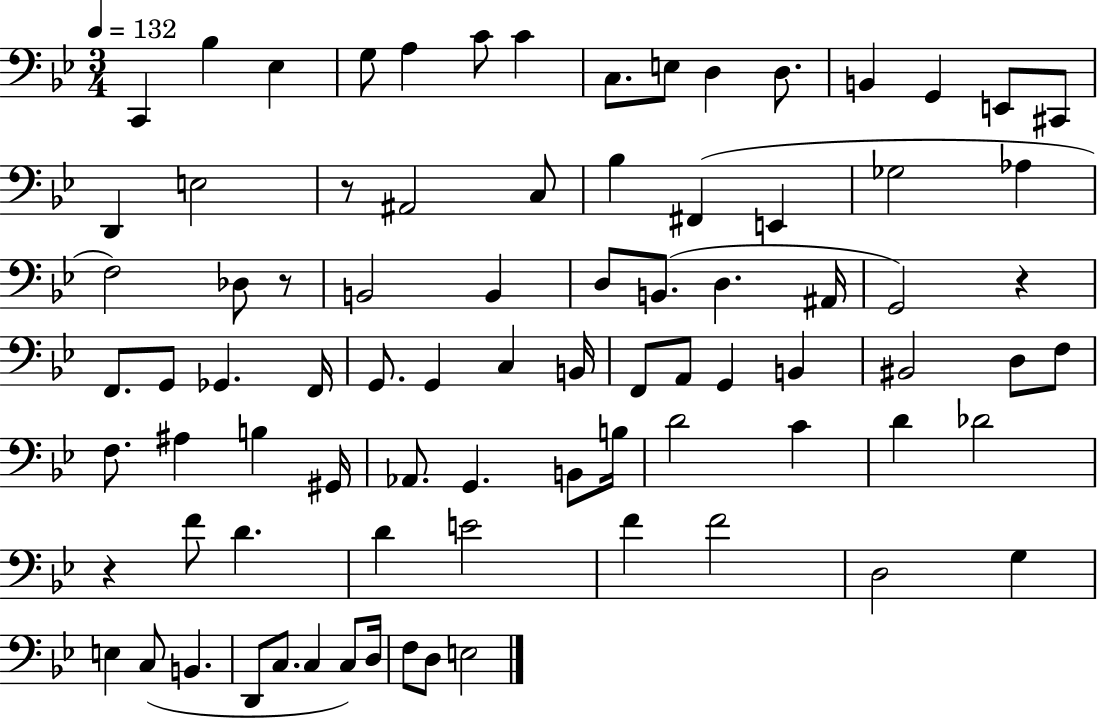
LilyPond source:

{
  \clef bass
  \numericTimeSignature
  \time 3/4
  \key bes \major
  \tempo 4 = 132
  c,4 bes4 ees4 | g8 a4 c'8 c'4 | c8. e8 d4 d8. | b,4 g,4 e,8 cis,8 | \break d,4 e2 | r8 ais,2 c8 | bes4 fis,4( e,4 | ges2 aes4 | \break f2) des8 r8 | b,2 b,4 | d8 b,8.( d4. ais,16 | g,2) r4 | \break f,8. g,8 ges,4. f,16 | g,8. g,4 c4 b,16 | f,8 a,8 g,4 b,4 | bis,2 d8 f8 | \break f8. ais4 b4 gis,16 | aes,8. g,4. b,8 b16 | d'2 c'4 | d'4 des'2 | \break r4 f'8 d'4. | d'4 e'2 | f'4 f'2 | d2 g4 | \break e4 c8( b,4. | d,8 c8. c4 c8) d16 | f8 d8 e2 | \bar "|."
}